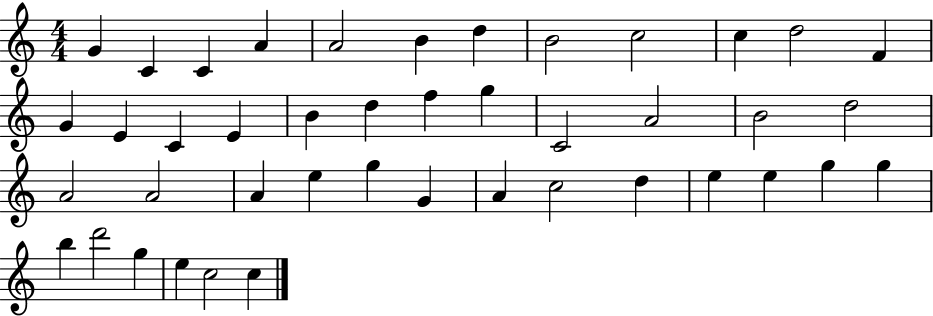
{
  \clef treble
  \numericTimeSignature
  \time 4/4
  \key c \major
  g'4 c'4 c'4 a'4 | a'2 b'4 d''4 | b'2 c''2 | c''4 d''2 f'4 | \break g'4 e'4 c'4 e'4 | b'4 d''4 f''4 g''4 | c'2 a'2 | b'2 d''2 | \break a'2 a'2 | a'4 e''4 g''4 g'4 | a'4 c''2 d''4 | e''4 e''4 g''4 g''4 | \break b''4 d'''2 g''4 | e''4 c''2 c''4 | \bar "|."
}